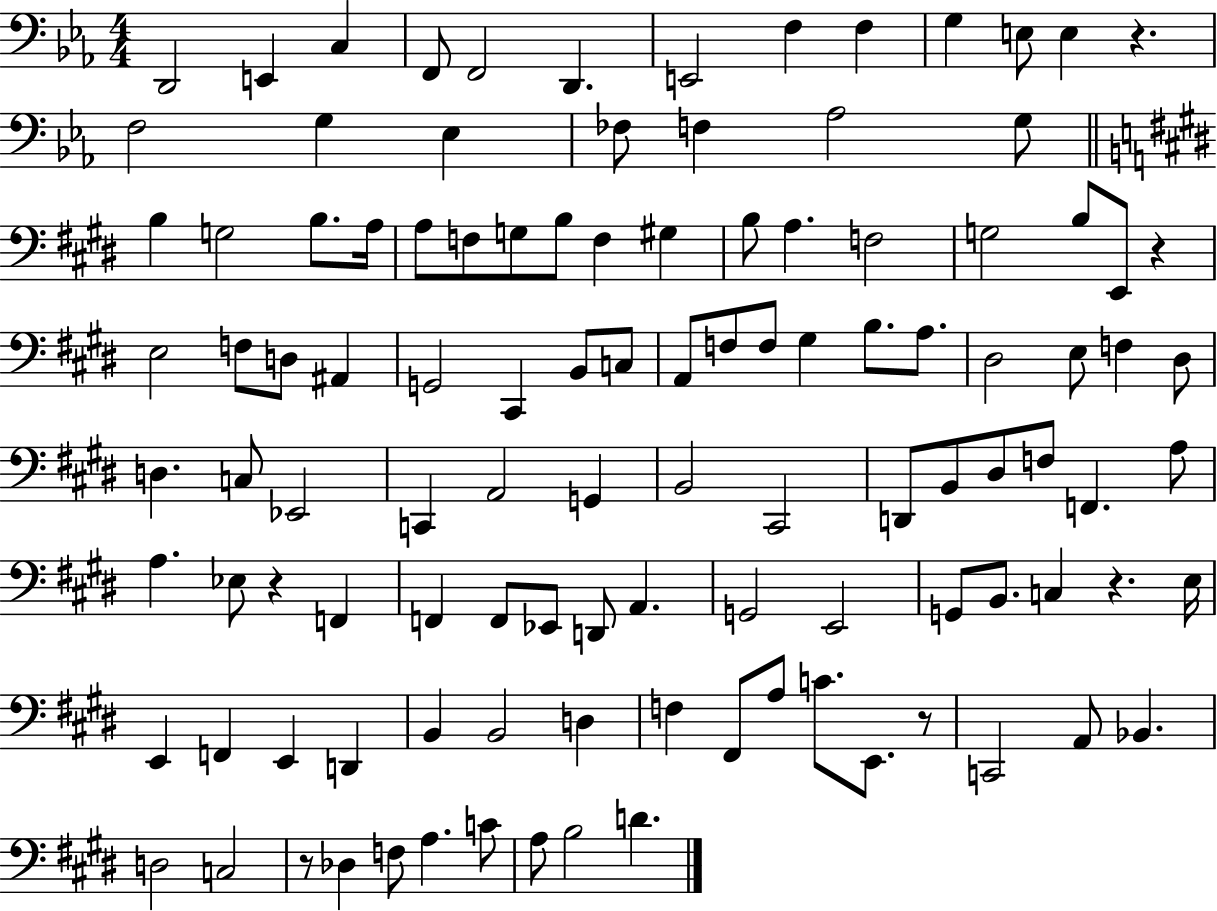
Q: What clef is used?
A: bass